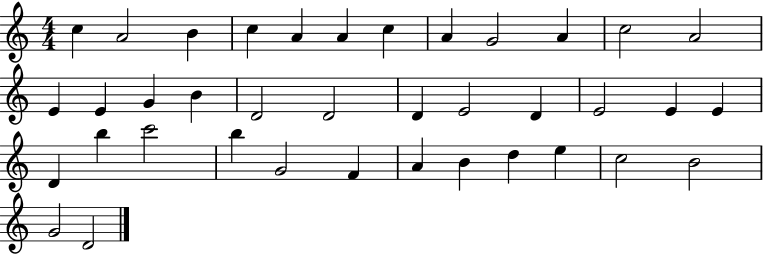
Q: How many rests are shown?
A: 0